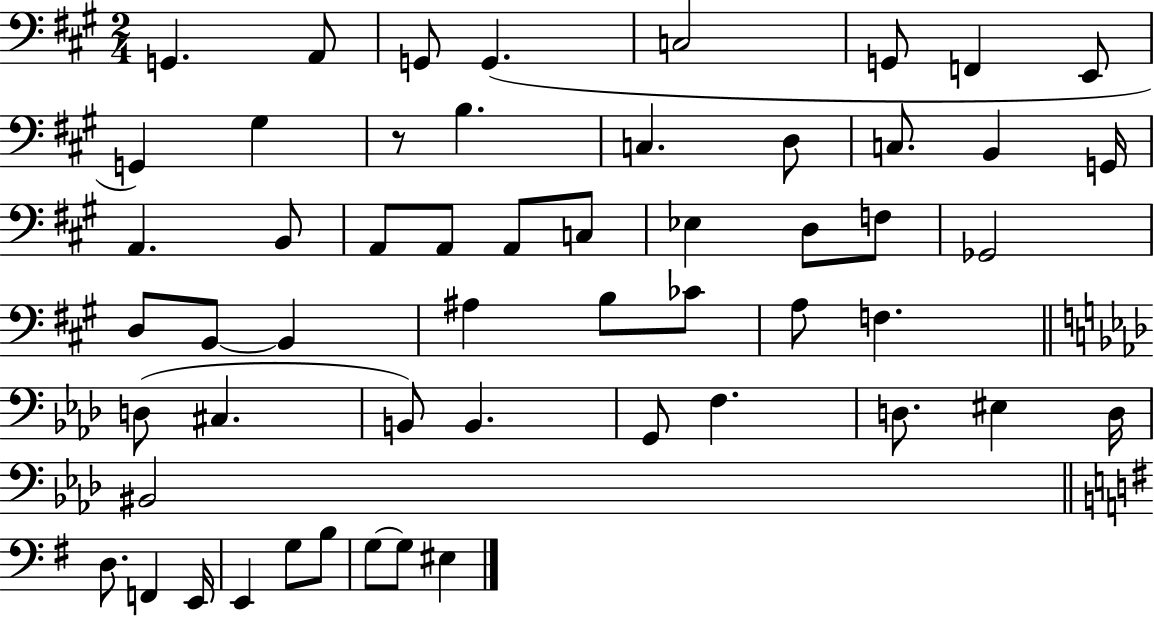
{
  \clef bass
  \numericTimeSignature
  \time 2/4
  \key a \major
  g,4. a,8 | g,8 g,4.( | c2 | g,8 f,4 e,8 | \break g,4) gis4 | r8 b4. | c4. d8 | c8. b,4 g,16 | \break a,4. b,8 | a,8 a,8 a,8 c8 | ees4 d8 f8 | ges,2 | \break d8 b,8~ b,4 | ais4 b8 ces'8 | a8 f4. | \bar "||" \break \key aes \major d8( cis4. | b,8) b,4. | g,8 f4. | d8. eis4 d16 | \break bis,2 | \bar "||" \break \key g \major d8. f,4 e,16 | e,4 g8 b8 | g8~ g8 eis4 | \bar "|."
}